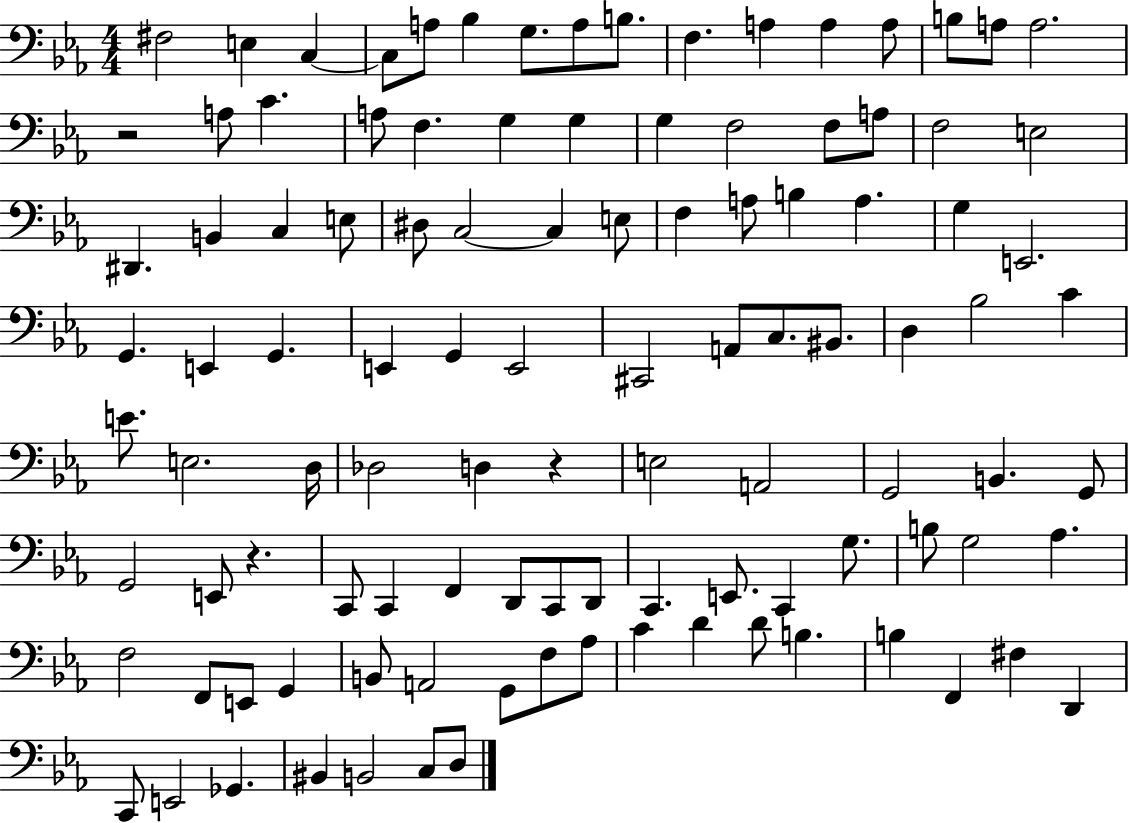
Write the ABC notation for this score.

X:1
T:
M:4/4
L:1/8
K:Eb clef=bass
^F,4 =E,2 C,2- | C, =A, B,2 G,3/2 =A, =B,3/2 | F,3 =A,2 =A,2 =A, | =B, =A, =A,6 |
z4 =A, C3 | =A, F,3 G,2 G,2 | G,2 F,4 F, =A, | F,4 =E,4 |
^D,,3 =B,,2 C,2 =E, | ^D, C,4- C,2 =E, | F,2 =A, =B,2 =A,3 | G,2 =E,,6 |
G,,3 =E,,2 G,,3 | =E,,2 G,,2 =E,,4 | ^C,,4 =A,, =C,3/2 ^B,,3/2 | D,2 B,4 C2 |
=E3/2 =E,6 D,/2 | _D,4 =D,2 z2 | =E,4 =A,,4 | G,,4 =B,,3 G,, |
G,,4 =E,, z3 | C,, C,,2 F,,2 D,, C,, D,, | C,,3 =E,,3/2 C,,2 G,3/2 | =B, G,4 A,3 |
F,4 F,, =E,, G,,2 | =B,, =A,,4 G,, F, _A, | C2 D2 D =B,3 | =B,2 F,,2 ^F,2 D,,2 |
C,, =E,,4 _G,,3 | ^B,,2 =B,,4 C, D, |]